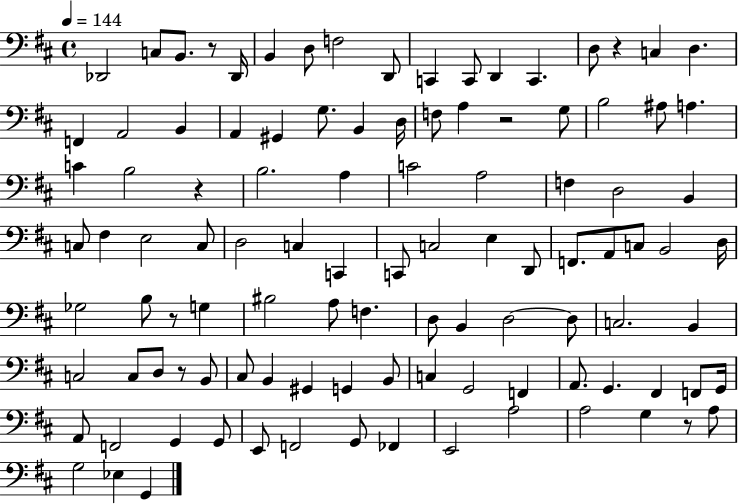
{
  \clef bass
  \time 4/4
  \defaultTimeSignature
  \key d \major
  \tempo 4 = 144
  des,2 c8 b,8. r8 des,16 | b,4 d8 f2 d,8 | c,4 c,8 d,4 c,4. | d8 r4 c4 d4. | \break f,4 a,2 b,4 | a,4 gis,4 g8. b,4 d16 | f8 a4 r2 g8 | b2 ais8 a4. | \break c'4 b2 r4 | b2. a4 | c'2 a2 | f4 d2 b,4 | \break c8 fis4 e2 c8 | d2 c4 c,4 | c,8 c2 e4 d,8 | f,8. a,8 c8 b,2 d16 | \break ges2 b8 r8 g4 | bis2 a8 f4. | d8 b,4 d2~ d8 | c2. b,4 | \break c2 c8 d8 r8 b,8 | cis8 b,4 gis,4 g,4 b,8 | c4 g,2 f,4 | a,8. g,4. fis,4 f,8 g,16 | \break a,8 f,2 g,4 g,8 | e,8 f,2 g,8 fes,4 | e,2 a2 | a2 g4 r8 a8 | \break g2 ees4 g,4 | \bar "|."
}